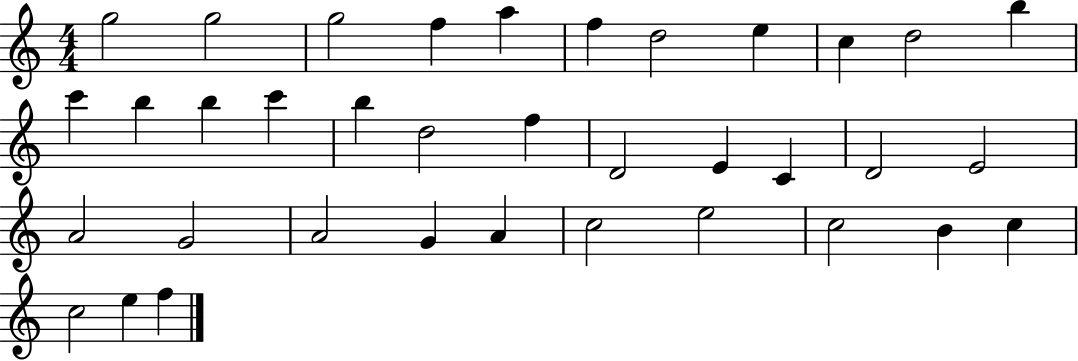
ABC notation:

X:1
T:
M:4/4
L:1/8
K:C
g4 g4 | g4 f2 a2 | f2 d4 e2 | c2 d4 b2 |
c'2 b2 b2 c'2 | b2 d4 f2 | D4 E2 C2 | D4 E4 |
A4 G4 | A4 G2 A2 | c4 e4 | c4 B2 c2 |
c4 e2 f2 |]